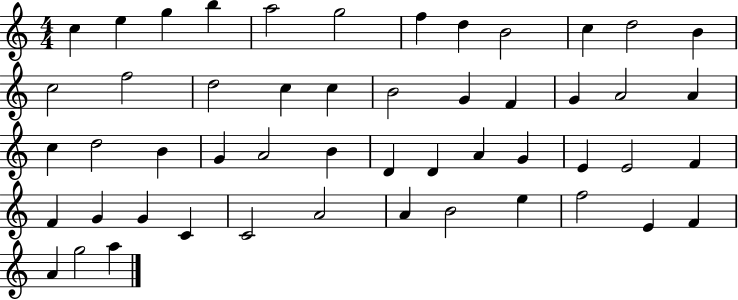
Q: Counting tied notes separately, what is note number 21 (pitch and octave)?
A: G4